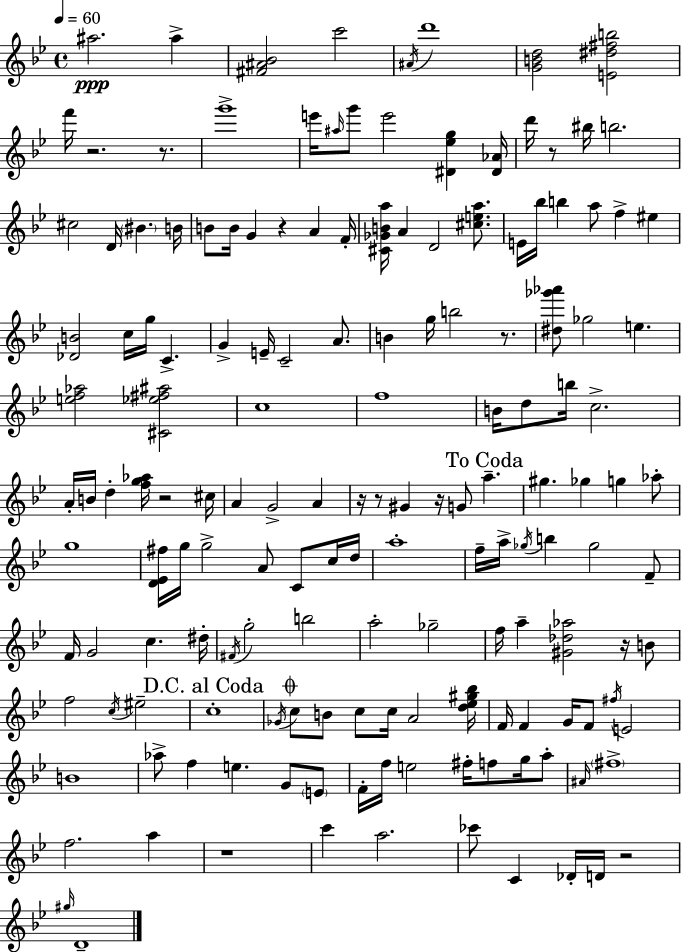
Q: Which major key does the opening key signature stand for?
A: Bb major